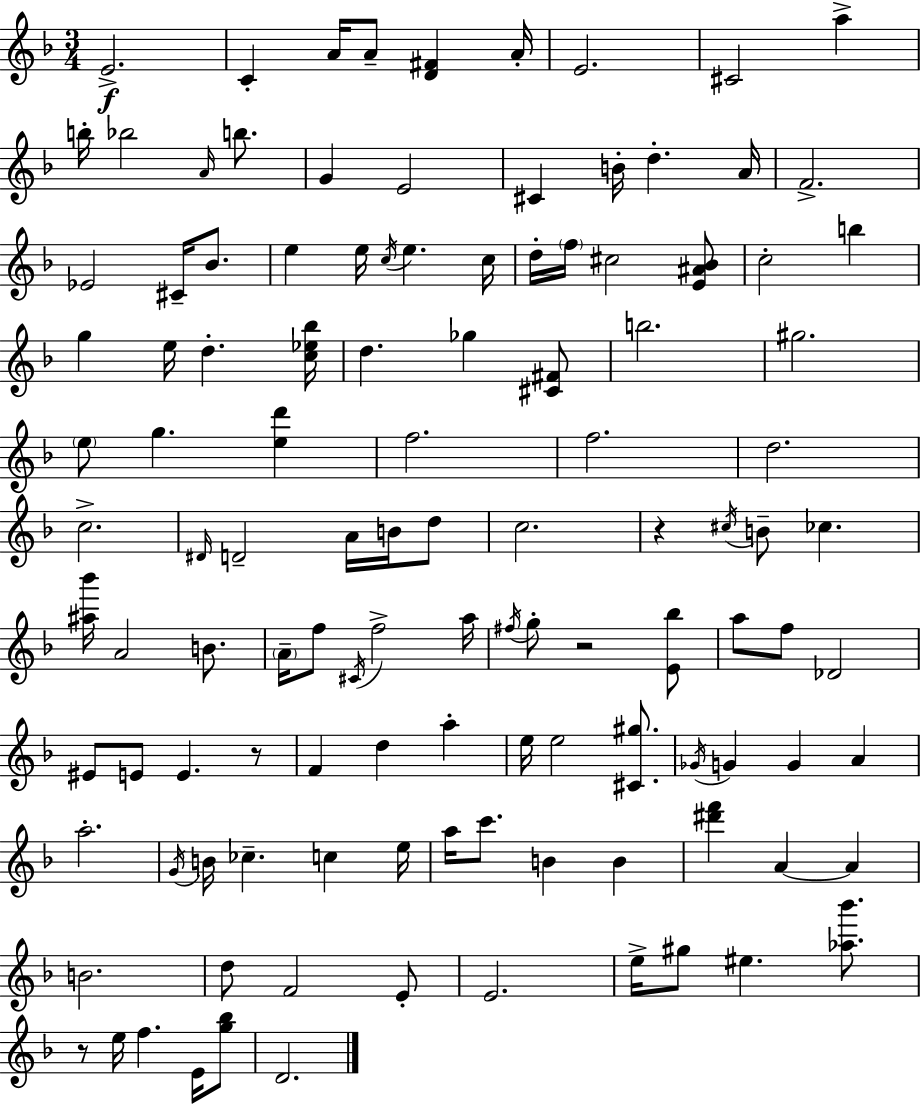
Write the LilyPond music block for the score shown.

{
  \clef treble
  \numericTimeSignature
  \time 3/4
  \key f \major
  e'2.->\f | c'4-. a'16 a'8-- <d' fis'>4 a'16-. | e'2. | cis'2 a''4-> | \break b''16-. bes''2 \grace { a'16 } b''8. | g'4 e'2 | cis'4 b'16-. d''4.-. a'16 | f'2.-> | \break ees'2 cis'16-- bes'8. | e''4 e''16 \acciaccatura { c''16 } e''4. c''16 | d''16-. \parenthesize f''16 cis''2 <e' ais' bes'>8 | c''2-. b''4 | \break g''4 e''16 d''4.-. <c'' ees'' bes''>16 | d''4. ges''4 <cis' fis'>8 | b''2. | gis''2. | \break \parenthesize e''8 g''4. <e'' d'''>4 | f''2. | f''2. | d''2. | \break c''2.-> | \grace { dis'16 } d'2-- a'16 b'16 d''8 | c''2. | r4 \acciaccatura { cis''16 } b'8-- ces''4. | \break <ais'' bes'''>16 a'2 b'8. | \parenthesize a'16-- f''8 \acciaccatura { cis'16 } f''2-> a''16 | \acciaccatura { fis''16 } g''8-. r2 <e' bes''>8 | a''8 f''8 des'2 | \break eis'8 e'8 e'4. r8 | f'4 d''4 a''4-. | e''16 e''2 <cis' gis''>8. | \acciaccatura { ges'16 } g'4 g'4 a'4 | \break a''2.-. | \acciaccatura { g'16 } b'16 ces''4.-- c''4 e''16 | a''16 c'''8. b'4 b'4 | <dis''' f'''>4 a'4~ a'4 | \break b'2. | d''8 f'2 e'8-. | e'2. | e''16-> gis''8 eis''4. <aes'' bes'''>8. | \break r8 e''16 f''4. e'16 <g'' bes''>8 | d'2. | \bar "|."
}